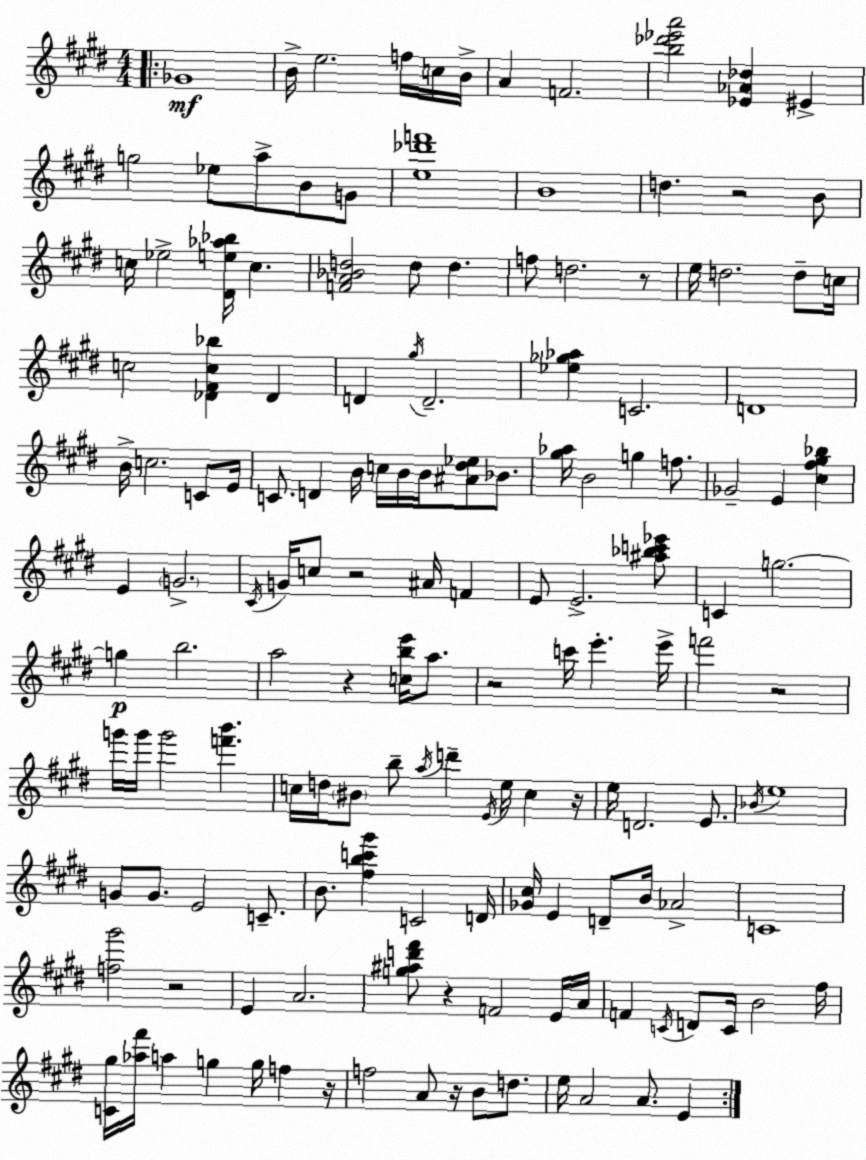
X:1
T:
M:4/4
L:1/8
K:E
|: !mf!_G8 | !accent!B/2 e6 =f/2 =c/2 !accent!B/2 | A2 =F6 | [b_d'_e'a']4 [_E_A_d]2 !accent!^E2 |
=g4 _e !accent!a B =G | [e_d'=f']8 | B8 | =d3 z4 B |
=c/2 !accent!_e4 [D=e_a_b]/2 =c3 | [=FA_B=d]4 =d =d3 | =f =d6 z | e/2 =d6 !tenuto!=d =c/2 |
=c4 [_DF=c_b]2 _D2 | =D2 {/g/2} !tenuto!=D6 | [_e_g_a]2 =C6 | =D8 |
!accent!B/2 =c6 =C E/2 | =C3/2 =D2 B/2 =c/2 B/2 B/2 [^A^d_e] _B3/2 | [g_a]/2 B4 =g2 =f3/2 | !tenuto!_G4 E2 [cf^g_b]2 |
E2 !accent!=G6 | {/C/2} =G/2 =c z4 ^A/2 =F2 | E !accent!E6 [^a_b=c'_e'] | =C2 =g6- |
!p!=g2 b6 | a4 z2 [=cbe']/2 a3/2 | z4 =c'/2 .e'3 !accent!e'/2 | =f'4 z4 |
=g'/2 =g'/2 =g'4 [=f'b']3 | =c/2 =d/2 ^B !tenuto!=b {/a/2} !tenuto!=d'2 {/E/2} e/2 =c2 z/2 | e/2 =D6 E3/2 | {/_B/2} e8 |
=G =G3/2 E4 !tenuto!=C3/2 | B3/2 [fb=c'g']2 =C4 =D/2 | [_Gc]/2 E2 !tenuto!=D B/2 !accent!_A4 | =C8 |
[=fg']4 z4 | E2 A6 | [=g^a=d'f'] z2 =F4 E/2 =A/2 | =F2 {/=C/2} =D =C/2 B4 ^f/2 |
[=Cg]/2 [_af']/2 =a2 =g2 =g/2 =f2 z/2 | =f4 A z/2 B =d3/2 | e/2 A4 A3/2 E2 :|